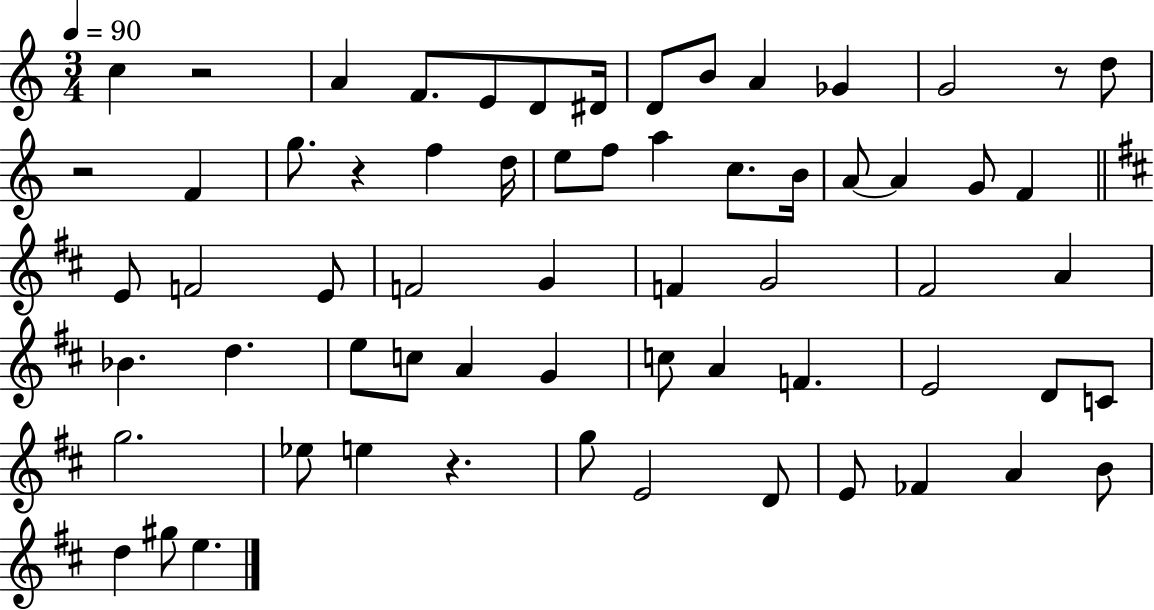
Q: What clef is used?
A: treble